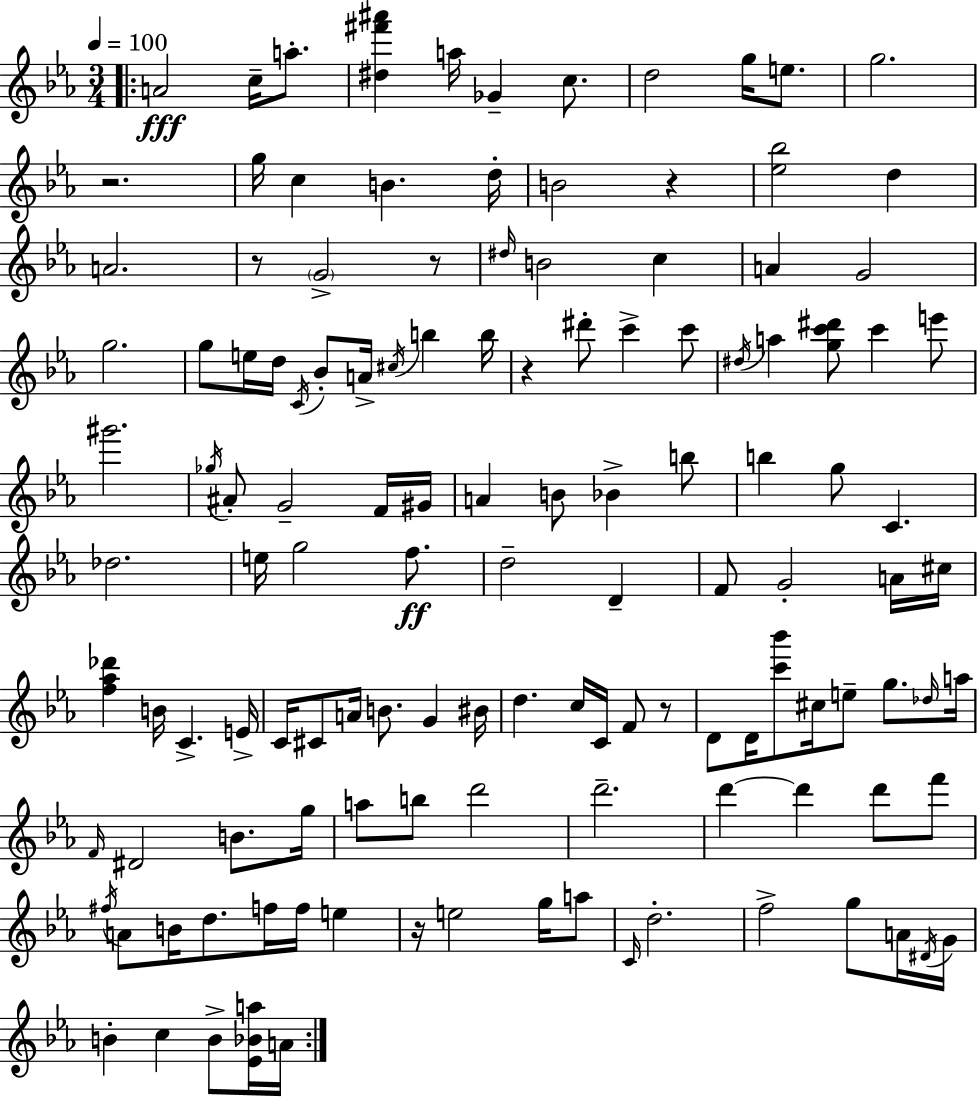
X:1
T:
M:3/4
L:1/8
Q:1/4=100
K:Eb
|: !fff!=A4 !tenuto!c/2 .=a3/2 | [^d^f'^a']2 =a/2 !tenuto!_G2 c3/2 | d4 g/2 =e3/2 | g6 |
z6 | g/2 c2 =B3 .d/2 | =B4 z2 | [eb]4 d2 |
=A6 | z !accent!G4 z | {^d/2} =B4 c2 | =A2 G4 |
g6 | g =e/2 d/2 {/C/2} .B !accent!=A/2 {/^c/2} =b2 =b/2 | z2 .^d' !accent!c'2 c' | {/^d/2} =a2 [gc'^d'] c'2 =e' |
^g'6 | {/_g/2} .^A !tenuto!=G4 F/2 ^G/2 | =A2 =B !accent!_B2 =b | =b2 g C3 |
_d6 | =e/2 g4 !ff!f3/2 | !tenuto!d4 !tenuto!D2 | F .G4 =A/2 ^c/2 |
[fa_d']2 =B/2 !accent!C3 !accent!=E/2 | C/2 ^C =A/2 =B3/2 G2 ^B/2 | d3 c/2 C/2 F z | D D/2 [c'b'] ^c/2 !tenuto!=e g3/2 {_d/2} =a/2 |
{F/2} ^D4 =B3/2 g/2 | =a =b d'4 | !tenuto!d'6 | d'2- d'2 d' f' |
{/^f/2} =A =B/2 d3/2 =f/2 =f/2 =e2 | z/2 =e4 g/2 =a | {C/2} .d6 | !accent!f4 g =A/2 {/^D/2} G/2 |
.=B2 c2 !accent!=B [E_B=a]/2 =A/2 :|